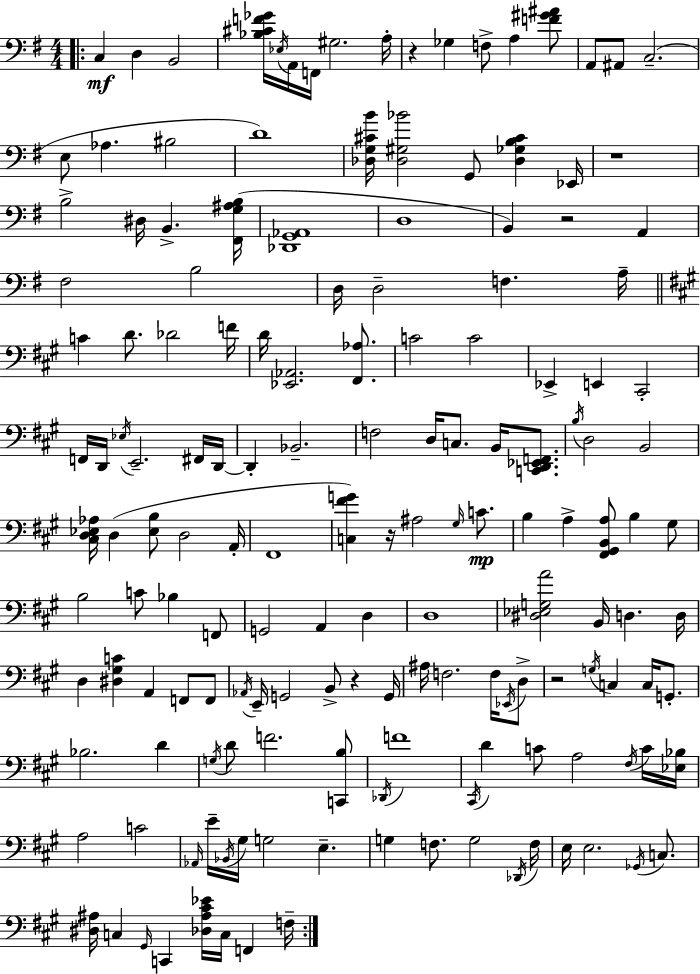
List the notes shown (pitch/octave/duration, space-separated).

C3/q D3/q B2/h [Bb3,C#4,F4,Gb4]/s {Eb3/s} A2/s F2/s G#3/h. A3/s R/q Gb3/q F3/e A3/q [F4,G#4,A#4]/e A2/e A#2/e C3/h. E3/e Ab3/q. B#3/h D4/w [Db3,G3,C#4,B4]/s [Db3,G#3,Bb4]/h G2/e [Db3,Gb3,B3,C#4]/q Eb2/s R/w B3/h D#3/s B2/q. [F#2,G3,A#3,B3]/s [Db2,G2,Ab2]/w D3/w B2/q R/h A2/q F#3/h B3/h D3/s D3/h F3/q. A3/s C4/q D4/e. Db4/h F4/s D4/s [Eb2,Ab2]/h. [F#2,Ab3]/e. C4/h C4/h Eb2/q E2/q C#2/h F2/s D2/s {Eb3/s} E2/h. F#2/s D2/s D2/q Bb2/h. F3/h D3/s C3/e. B2/s [C2,D2,Eb2,F2]/e. {B3/s} D3/h B2/h [C#3,D3,Eb3,Ab3]/s D3/q [Eb3,B3]/e D3/h A2/s F#2/w [C3,F#4,G4]/q R/s A#3/h {G#3/s} C4/e. B3/q A3/q [F#2,G#2,B2,A3]/e B3/q G#3/e B3/h C4/e Bb3/q F2/e G2/h A2/q D3/q D3/w [D#3,Eb3,G3,A4]/h B2/s D3/q. D3/s D3/q [D#3,G#3,C4]/q A2/q F2/e F2/e {Ab2/s} E2/s G2/h B2/e R/q G2/s A#3/s F3/h. F3/s {Eb2/s} D3/e R/h {G3/s} C3/q C3/s G2/e. Bb3/h. D4/q {G3/s} D4/e F4/h. [C2,B3]/e {Db2/s} F4/w {C#2/s} D4/q C4/e A3/h {F#3/s} C4/s [Eb3,Bb3]/s A3/h C4/h {Ab2/s} E4/s {Bb2/s} G#3/s G3/h E3/q. G3/q F3/e. G3/h {Db2/s} F3/s E3/s E3/h. {Gb2/s} C3/e. [D#3,A#3]/s C3/q {G#2/s} C2/q [Db3,A#3,C#4,Eb4]/s C3/s F2/q F3/s